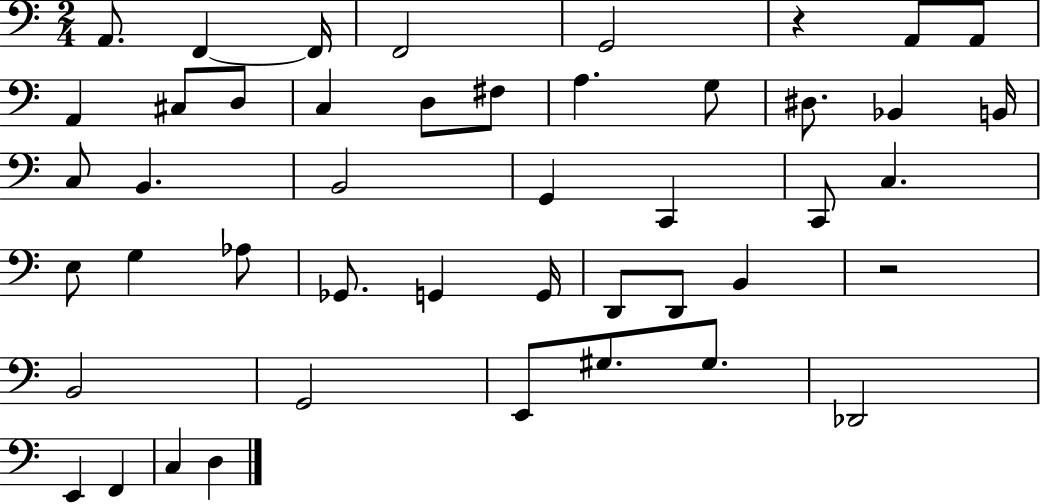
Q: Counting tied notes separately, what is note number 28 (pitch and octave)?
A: Ab3